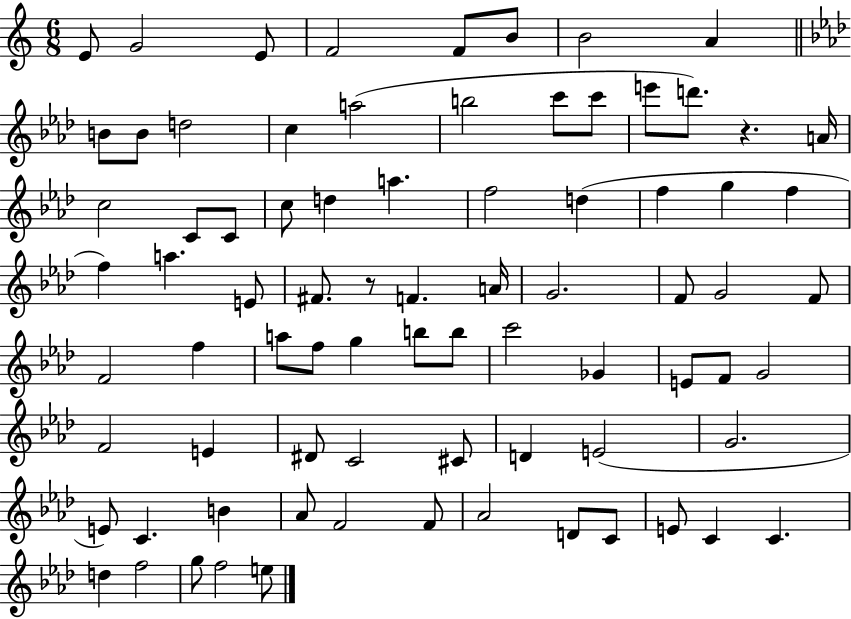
X:1
T:
M:6/8
L:1/8
K:C
E G4 E | F4 F B | B4 A2 ||
K:Fm
=B =B =d4 | c2 (=a4 | =b4 c' c' | =e' =d'3/2) z3 =A/2 |
c4 C C | c =d2 =a3 | f4 (=d2 | f2 g2 f2 |
f2) =a3 =E | ^F3/2 z =F3 =A/2 | G6 | F G4 F |
F4 f2 | =a f g2 =b =b | c'4 _G2 | =E F G4 |
F4 =E2 | ^D C4 ^C | =D2 (=E4 | G6 |
=E) C3 =B2 | A F4 F | A4 =D C | =E C2 C3 |
=d2 f4 | g f4 =e |]